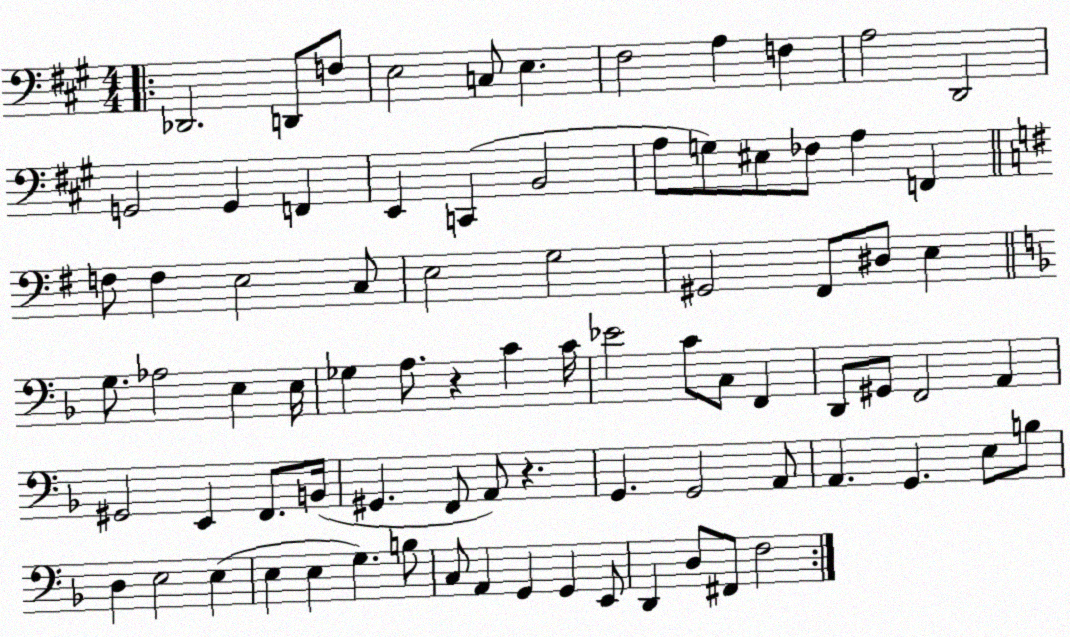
X:1
T:
M:4/4
L:1/8
K:A clef=bass
|: _D,,6 =D,, =F, | E,4 =C, E,3 | F,4 A,2 =F,2 | A,4 D,,4 |
=G,,4 =G,,2 =F,,2 | E,,2 (=C,,2 B,,4 | A, =G,) ^E, _F, A,2 =F,,2 ||
K:Em clef=bass
=F, =F,2 E,4 C, | E,4 G,4 | ^G,,4 F,, ^D, E,2 ||
K:F clef=bass
G,3/2 _A,4 E,2 E,/2 | _G,2 A,3/2 z2 C2 C/2 | _E4 C C, F,,2 | D,, ^G,, F,,4 A,,2 |
^G,,4 E,,2 F,,3/2 (=B,,/2 | ^G,,3 F,, A,,) z3 | G,,3 G,,4 A,, | A,,3 G,,3 E, =B, |
D,2 E,4 (E,2 | E,2 E,2 G,3) =B, | C, A,,2 G,,2 G,,2 E,, | D,,2 D, ^F,, =F,4 :|